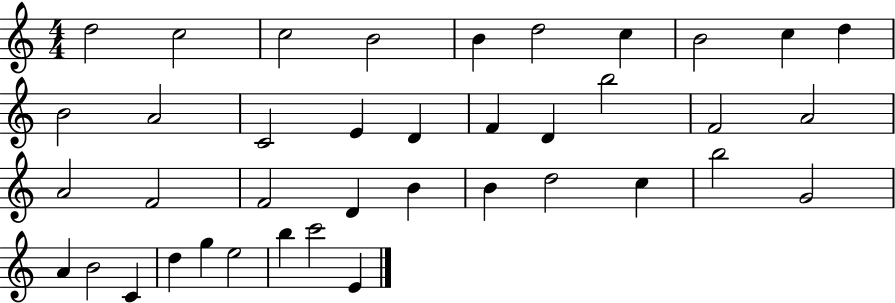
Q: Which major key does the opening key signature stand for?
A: C major